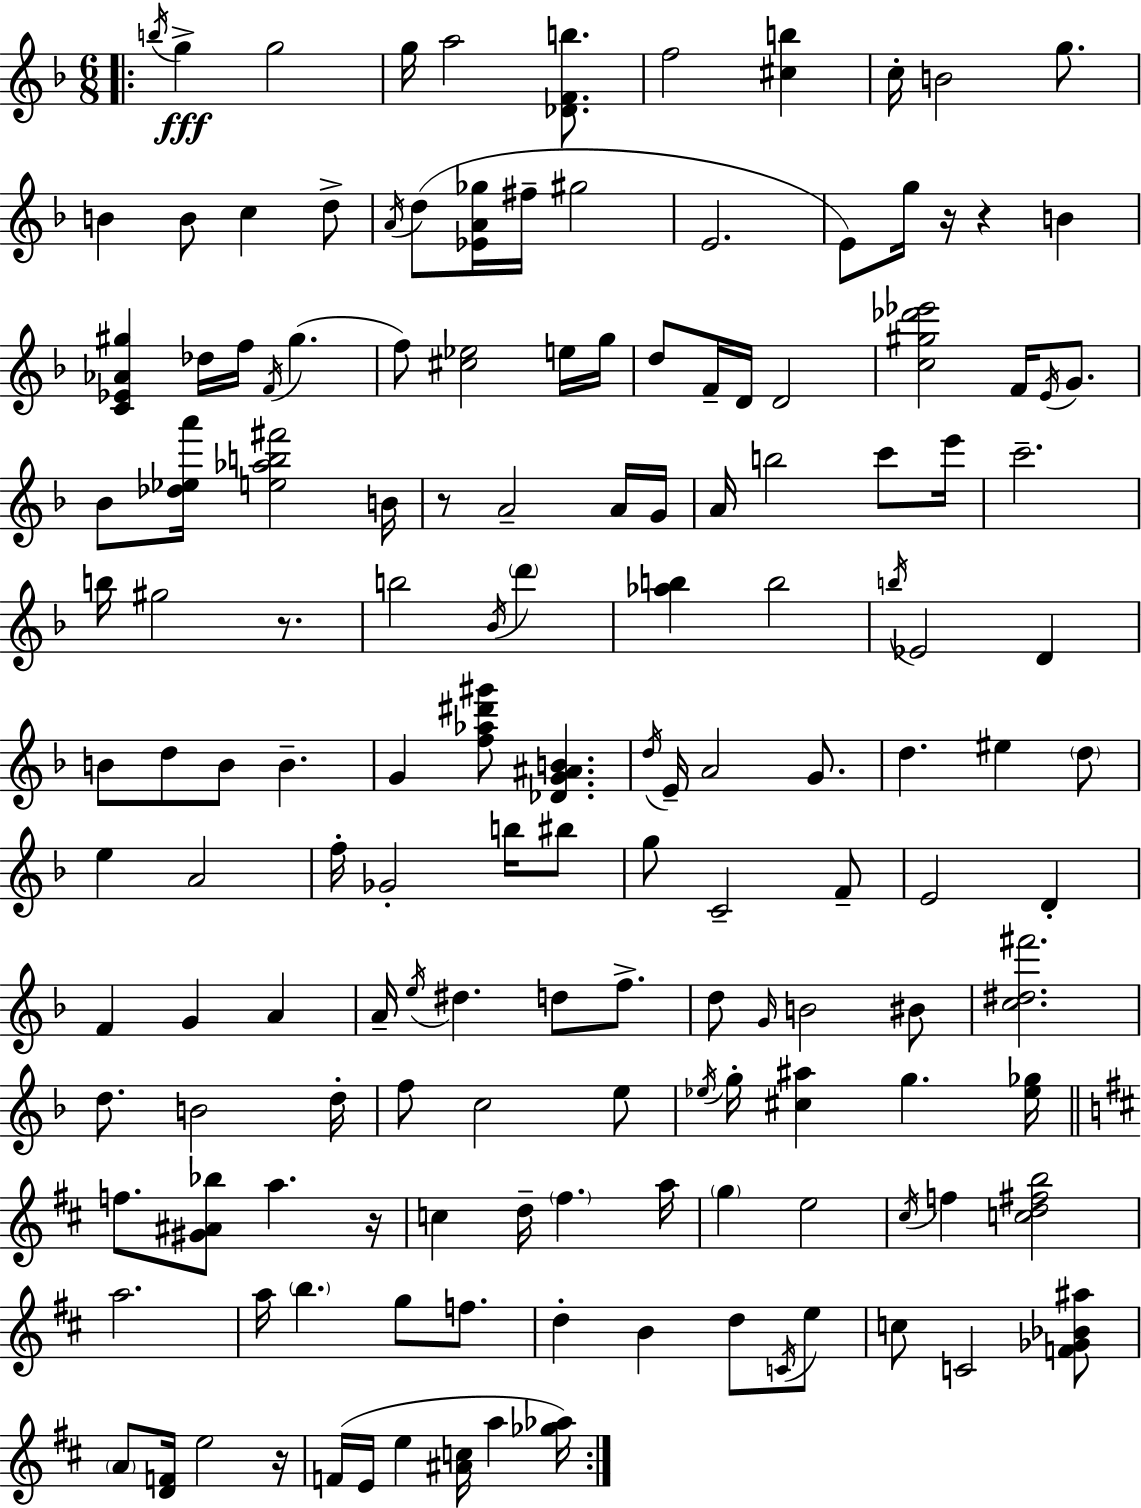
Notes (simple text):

{B5/s} G5/q G5/h G5/s A5/h [Db4,F4,B5]/e. F5/h [C#5,B5]/q C5/s B4/h G5/e. B4/q B4/e C5/q D5/e {A4/s} D5/e [Eb4,A4,Gb5]/s F#5/s G#5/h E4/h. E4/e G5/s R/s R/q B4/q [C4,Eb4,Ab4,G#5]/q Db5/s F5/s {F4/s} G#5/q. F5/e [C#5,Eb5]/h E5/s G5/s D5/e F4/s D4/s D4/h [C5,G#5,Db6,Eb6]/h F4/s {E4/s} G4/e. Bb4/e [Db5,Eb5,A6]/s [E5,Ab5,B5,F#6]/h B4/s R/e A4/h A4/s G4/s A4/s B5/h C6/e E6/s C6/h. B5/s G#5/h R/e. B5/h {Bb4/s} D6/q [Ab5,B5]/q B5/h {B5/s} Eb4/h D4/q B4/e D5/e B4/e B4/q. G4/q [F5,Ab5,D#6,G#6]/e [Db4,G4,A#4,B4]/q. {D5/s} E4/s A4/h G4/e. D5/q. E#5/q D5/e E5/q A4/h F5/s Gb4/h B5/s B#5/e G5/e C4/h F4/e E4/h D4/q F4/q G4/q A4/q A4/s {E5/s} D#5/q. D5/e F5/e. D5/e {G4/s} B4/h B#4/e [C5,D#5,F#6]/h. D5/e. B4/h D5/s F5/e C5/h E5/e {Eb5/s} G5/s [C#5,A#5]/q G5/q. [Eb5,Gb5]/s F5/e. [G#4,A#4,Bb5]/e A5/q. R/s C5/q D5/s F#5/q. A5/s G5/q E5/h {C#5/s} F5/q [C5,D5,F#5,B5]/h A5/h. A5/s B5/q. G5/e F5/e. D5/q B4/q D5/e {C4/s} E5/e C5/e C4/h [F4,Gb4,Bb4,A#5]/e A4/e [D4,F4]/s E5/h R/s F4/s E4/s E5/q [A#4,C5]/s A5/q [Gb5,Ab5]/s